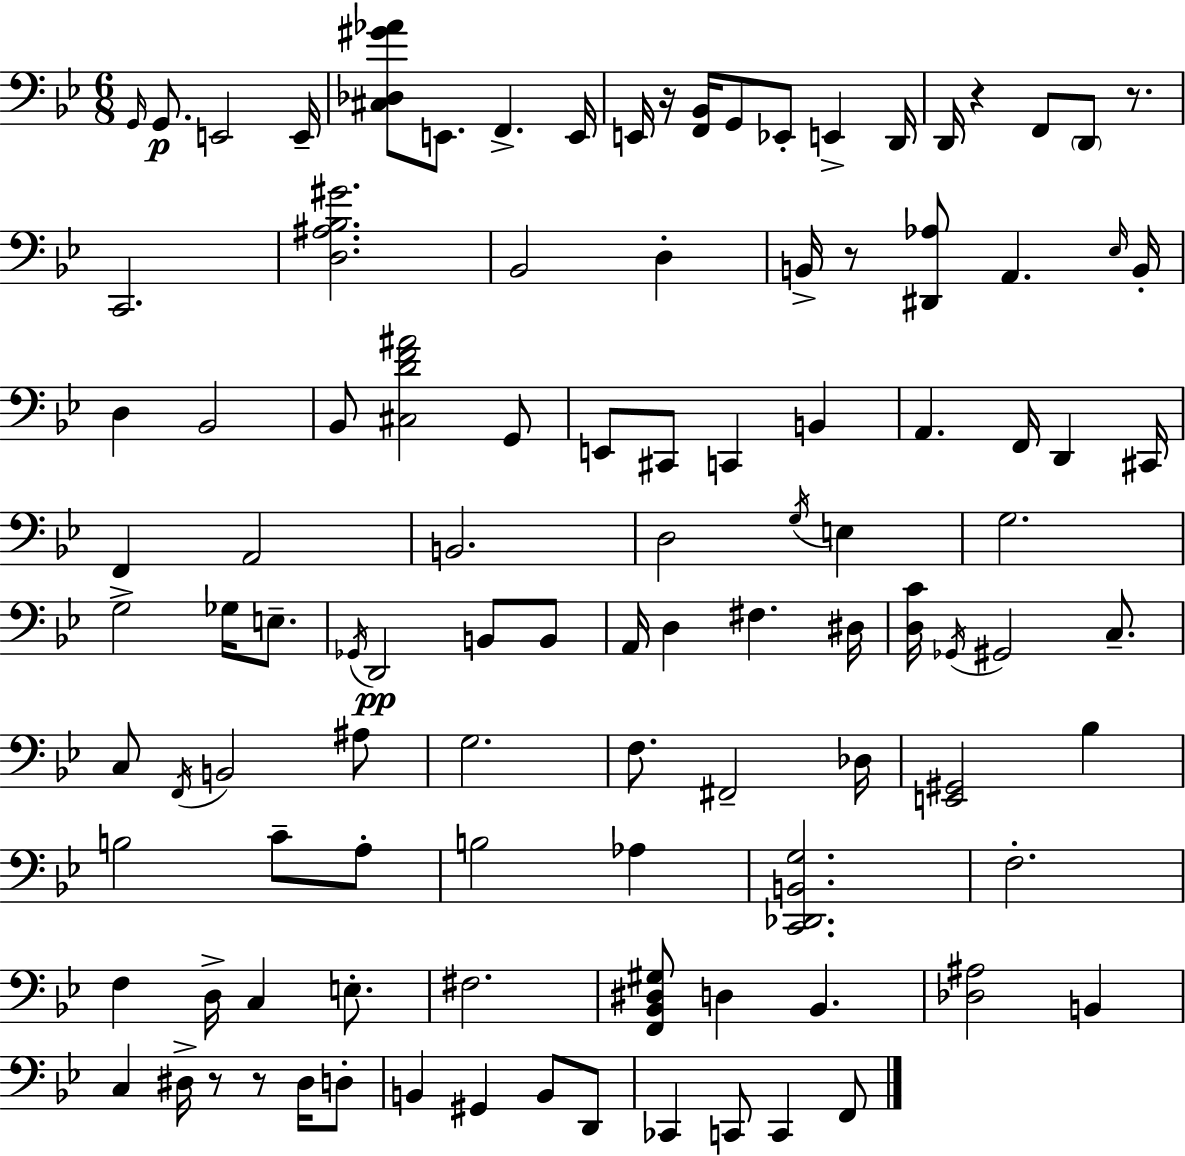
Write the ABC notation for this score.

X:1
T:
M:6/8
L:1/8
K:Gm clef=bass
{G,,/2} !p!G,,3/2 =E,,4 !tenuto!=E,,/2 | [^C,_D,^G_A] =E,,3/2 !accent!F,,3 =E,,/2 | =E,,/2 z/2 [F,,B,,]/2 G,, ._E,, !accent!=E,,2 D,,/2 | D,,/2 z2 F,, D,, z3/2 |
C,,6 | [D,^A,B,^G]6 | B,,4 .D,2 | !accent!=B,,/2 z [^D,,_A,] =A,,3 {E,/2} .=B,,/2 |
D,2 B,,4 | B,, [^C,DF^A]4 G,, | =E,, ^C,, =C,,2 =B,,2 | A,,3 F,,/2 D,,2 ^C,,/2 |
F,,2 A,,4 | =B,,6 | D,4 {/G,/2} =E,2 | G,6 |
!accent!G,4 _G,/2 !tenuto!=E,3/2 | {/_G,,/2} !pp!D,,4 =B,, =B,, | A,,/2 D,2 ^F,3 ^D,/2 | [D,C]/2 {/_G,,/2} ^G,,4 !tenuto!C,3/2 |
C, {/F,,/2} =B,,4 ^A, | G,6 | F,3/2 !tenuto!^F,,4 _D,/2 | [=E,,^G,,]4 B,2 |
=B,4 !tenuto!C .A, | =B,4 _A,2 | [C,,_D,,=B,,G,]6 | .F,6 |
F,2 !accent!D,/2 C,2 .=E,3/2 | ^F,6 | [F,,B,,^D,^G,] =D,2 B,,3 | [_D,^A,]4 =B,,2 |
C,2 !accent!^D,/2 z z ^D,/2 .=D, | =B,,2 ^G,,2 =B,, D,, | _C,,2 =C,, =C,,2 F,, |]